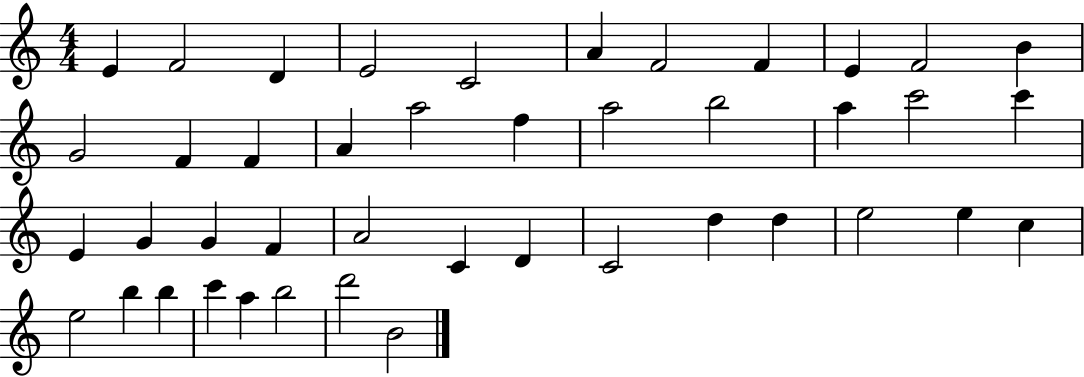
X:1
T:
M:4/4
L:1/8
K:C
E2 F4 D2 | E4 C4 | A2 F4 F2 | E2 F4 B2 |
G4 F2 F2 | A2 a4 f2 | a4 b4 | a2 c'4 c'2 |
E2 G2 G2 F2 | A4 C2 D2 | C4 d2 d2 | e4 e2 c2 |
e4 b2 b2 | c'2 a2 b4 | d'4 B4 |]